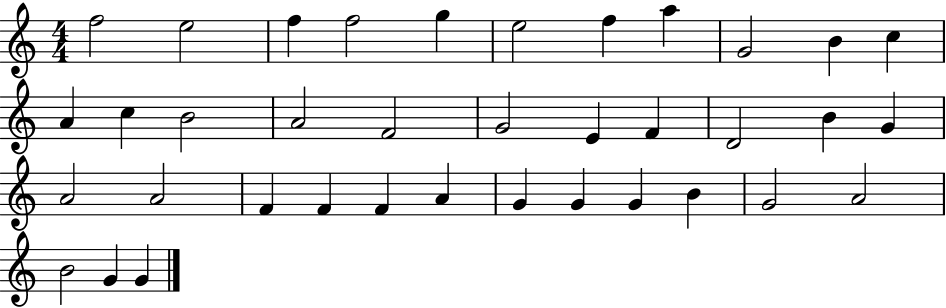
X:1
T:
M:4/4
L:1/8
K:C
f4 e4 | f2 f4 g2 | e4 f2 a2 | G4 B2 c2 |
A2 c2 B4 | A4 F4 | G4 E2 F2 | D4 B2 G2 |
A4 A4 | F2 F2 F2 A2 | G2 G2 G2 B2 | G4 A4 |
B4 G2 G2 |]